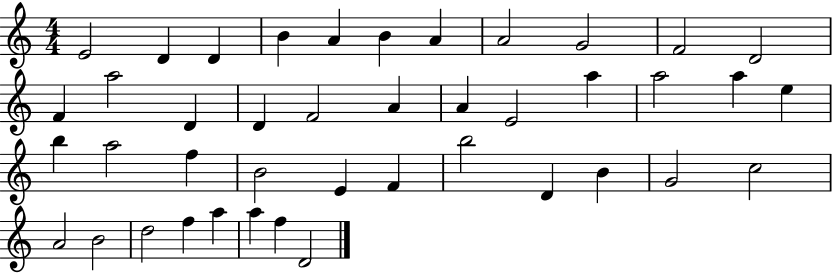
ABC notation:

X:1
T:
M:4/4
L:1/8
K:C
E4 D2 D2 | B2 A2 B2 A2 | A4 G4 | F4 D4 |
F2 a4 D2 | D2 F4 A2 | A2 E4 a2 | a4 a2 e2 |
b2 a4 f2 | B4 E2 F2 | b4 D2 B2 | G4 c4 |
A4 B4 | d4 f2 a2 | a2 f2 D4 |]